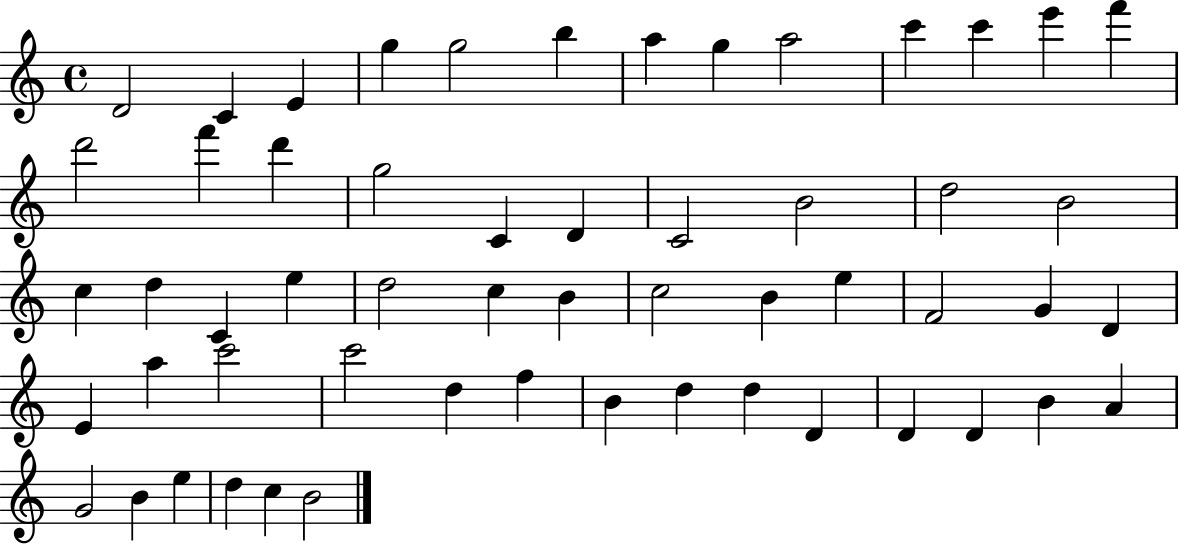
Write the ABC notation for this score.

X:1
T:
M:C
L:1/8
K:C
D4 C2 E2 | g2 g4 b2 | a2 g2 a4 | c'2 c'2 e'2 f'2 |
d'4 f'2 d'2 | g4 C2 D2 | C4 B4 | d4 B4 |
c2 d2 C2 e2 | d4 c2 B2 | c4 B2 e2 | F4 G2 D2 |
E2 a2 c'4 | c'4 d2 f2 | B2 d2 d2 D2 | D2 D2 B2 A2 |
G4 B2 e2 | d2 c2 B4 |]